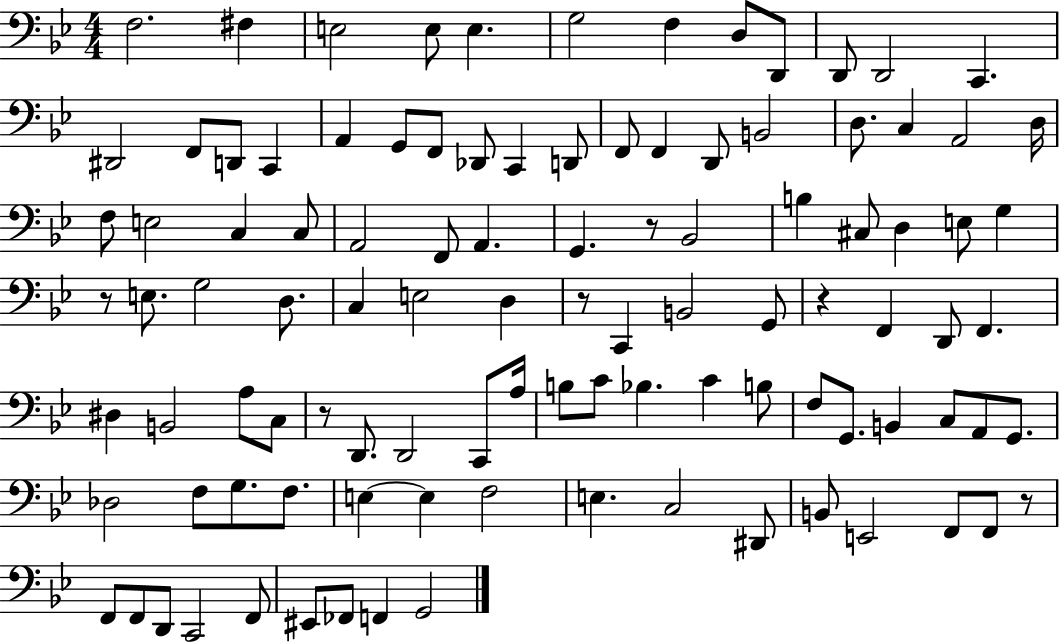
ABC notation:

X:1
T:
M:4/4
L:1/8
K:Bb clef=bass
F,6 ^F,2 | =E,4 =E, =E,3 | G,4 F,2 D, D,, | D,, D,,4 C,,3 |
^D,,4 F,, =D,, C,,2 | A,,2 G,, F,, _D,, C,,2 =D,, | F,, F,,2 D,, =B,,4 | D,3/2 C,2 A,,4 D,/2 |
F, =E,4 C,2 C, | A,,4 F,, A,,3 | G,,3 z B,,4 | =B,2 ^C, D,2 =E, G,2 |
z =E,3/2 G,4 D,3/2 | C,2 =E,4 D,2 | z C,,2 =B,,4 G,, | z2 F,,2 D,, F,,3 |
^D,2 =B,,4 A, C, | z D,,3/2 D,,4 C,, A,/2 | =B, C _B,3 C2 =B, | F, G,,3/2 =B,,2 C, A,, G,,3/2 |
_D,4 F, G,3/2 F,3/2 | =E,2- =E,2 F,4 | =E,3 C,4 ^D,, | =B,, =E,,4 F,, F,, z |
F,, F,, D,, C,,4 F,, | ^E,, _F,, =F,,2 G,,4 |]